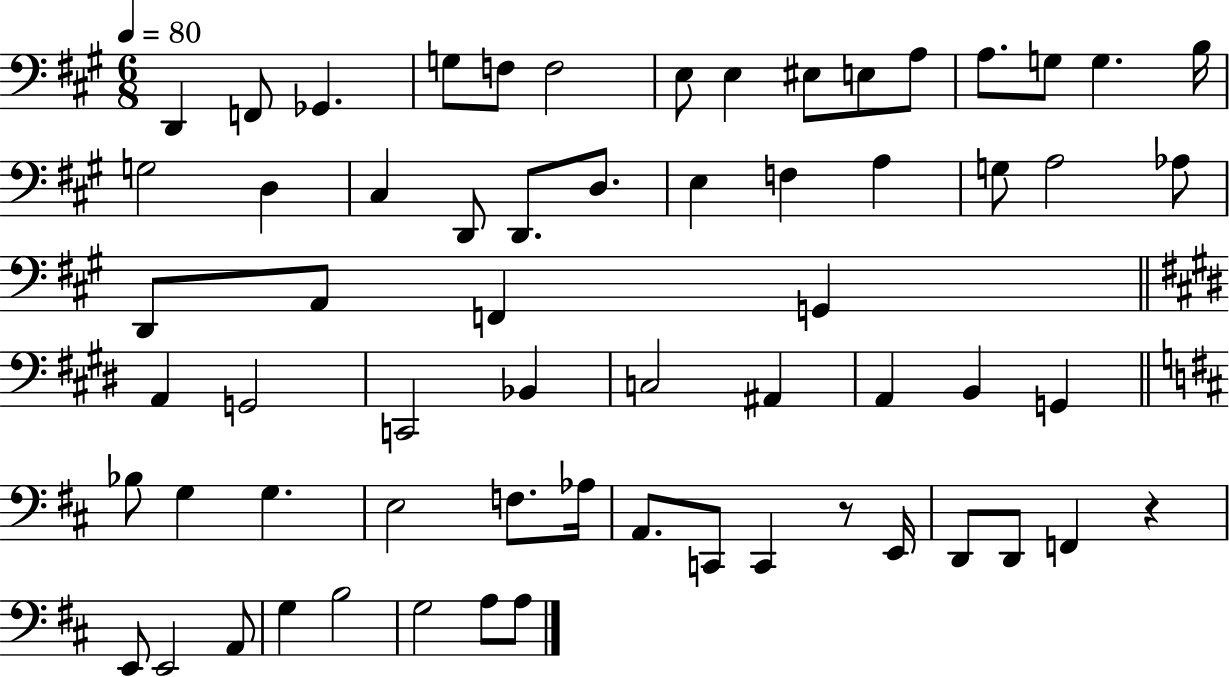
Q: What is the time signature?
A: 6/8